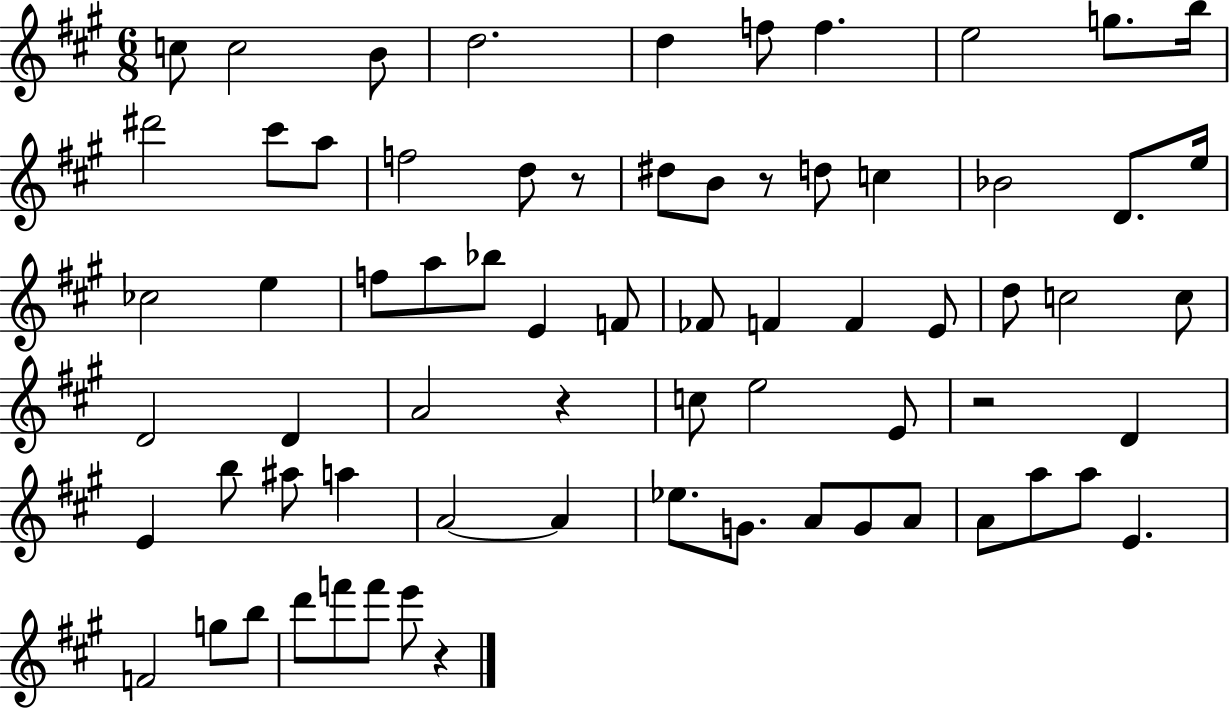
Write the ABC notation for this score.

X:1
T:
M:6/8
L:1/8
K:A
=c =c4 B | d6 | d2 =f =f3 | e4 =g3/2 b/2 |
^d'4 c' a | =f4 d z | ^d B z =d =c2 | _B4 D3/2 e/2 |
_c4 e2 | =f a _b E2 =F | _F =F2 =F2 E | d =c4 =c |
D4 D2 | A4 z2 | =c e4 E | z4 D2 |
E2 b ^a =a2 | A4- A2 | _e3/2 =G3/2 A =G A | A a a E3 |
=F4 =g b | d' =f' =f' e' z2 |]